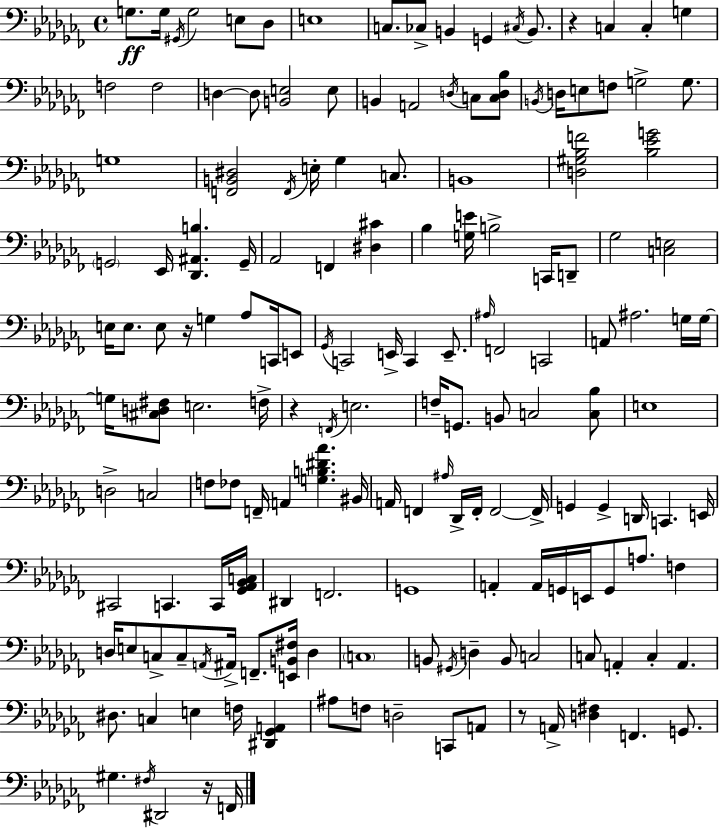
X:1
T:
M:C
L:1/8
K:Abm clef=bass
!ff!=G,3/2 =G,/2 {/^G,,/2} =G,4 =E, D, | =E,8 | =C,3/2 !accent!_C, =B,,2 =G,,2 {/^C,/2} =B,,3/2 | z2 =C,2 .=C,2 =G,2 |
=F,4 =F,4 | =D,2- =D, [=B,,=E,]4 =E, | =B,,2 =A,,4 {/=D,/2} =C, [=C,=D,_B,] | {/=B,,/2} =D,/2 =E, =F, !accent!=G,4 =G,3/2 |
=G,8 | [=F,,=B,,^D,]4 {/=F,,/2} .=E,/2 G,2 =C,3/2 | =B,,8 | [=D,^G,B,=F]4 [B,E=G]4 |
=G,,4 E,,/2 [D,,^A,,=B,]3 !tenuto!=G,,/2 | A,,4 =F,,2 [^D,^C]2 | B,2 [=G,=E]/2 !accent!=B,4 =C,,/2 !tenuto!=D,, | G,4 [=C,=E,]4 |
=E,/2 =E,3/2 =E, z/2 =G,2 A, =C,,/2 =E,, | {/G,,/2} =C,,4 !accent!=E,,/2 =C,,2 !tenuto!=E,,3/2 | {^A,/2} =F,,4 =C,,4 | =A,, ^A,6 =G,/2 =G,/2- |
=G,/2 [^C,=D,^F,] =E,6 !accent!=F,/2 | z2 {/=F,,/2} =E,6 | !tenuto!=F,/2 =G,,3/2 =B,, =C,4 [=C,_B,] | =E,8 |
!accent!=D,4 =C,4 | =F, _F, !tenuto!=F,,/2 =A,,2 [=G,=B,^D_A]3 ^B,,/2 | =A,,/2 =F,,2 {^A,/2} !accent!D,,/2 .=F,,/2 =F,,4- !accent!=F,,/2 | =G,,2 !accent!=G,,2 =D,,/2 =C,,3 =E,,/2 |
^C,,4 =C,,3 =C,,/2 [G,,A,,B,,=C,]/2 | ^D,,2 =F,,6 | =G,,8 | .=A,,2 =A,,/2 =G,,/2 =E,,/2 =G,, =A,3/2 =F,2 |
=D,/2 =E, !accent!=C, !tenuto!=C, {/=A,,/2} !accent!^A,,/2 !tenuto!=F,,3/2 [=E,,=B,,^F,]/2 =D,2 | =C,8 | =B,, {/^G,,/2} !tenuto!=D,2 =B,, =C,4 | =C, .=A,,2 .=C,2 =A,,3 |
^D,3/2 =C,2 =E,2 =F,/2 [^D,,G,,=A,,]2 | ^A, =F, !tenuto!=D,4 =C,, =A,, | z !accent!=A,,/2 [=D,^F,]2 =F,,3 =G,,3/2 | ^G,3 {/^F,/2} ^D,,4 z/2 =F,,/2 |]